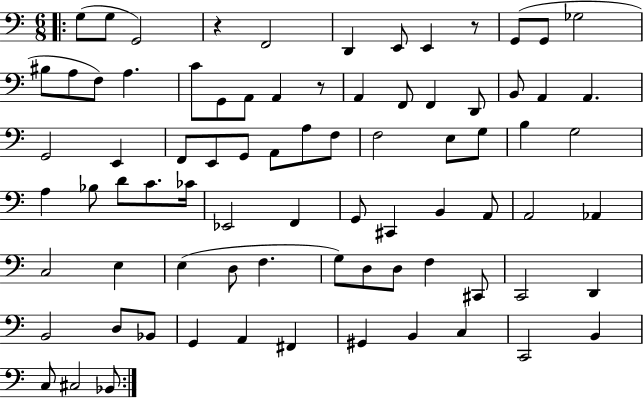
X:1
T:
M:6/8
L:1/8
K:C clef=bass
|: (G, G, G,,4) | z2 F,,4 | D,,2 E,, E,,2 z | (G,, G,, _G,4 |
^B, A, F,) A,3 | C G,, A,, A,,2 z | A,,2 F,, F,,2 D,, | B,, A,,2 A,,3 |
G,,4 E,,2 | F,, E,, G,, A,, A, F, | F,4 E, G, | B,2 G,4 |
A,2 _B, D C3/2 _C/2 | _E,,4 F,,2 | G,, ^C,,2 B,,2 A,, | A,,4 _A,,2 |
C,4 E,2 | (E,2 D, F,3 | G,) D, D, F,2 ^C,, | C,,4 D,,2 |
B,,4 D, _B,, | G,,2 A,,2 ^F,,2 | ^G,,2 B,,2 C,2 | C,,4 B,,2 |
C, ^C,4 _B,, :|